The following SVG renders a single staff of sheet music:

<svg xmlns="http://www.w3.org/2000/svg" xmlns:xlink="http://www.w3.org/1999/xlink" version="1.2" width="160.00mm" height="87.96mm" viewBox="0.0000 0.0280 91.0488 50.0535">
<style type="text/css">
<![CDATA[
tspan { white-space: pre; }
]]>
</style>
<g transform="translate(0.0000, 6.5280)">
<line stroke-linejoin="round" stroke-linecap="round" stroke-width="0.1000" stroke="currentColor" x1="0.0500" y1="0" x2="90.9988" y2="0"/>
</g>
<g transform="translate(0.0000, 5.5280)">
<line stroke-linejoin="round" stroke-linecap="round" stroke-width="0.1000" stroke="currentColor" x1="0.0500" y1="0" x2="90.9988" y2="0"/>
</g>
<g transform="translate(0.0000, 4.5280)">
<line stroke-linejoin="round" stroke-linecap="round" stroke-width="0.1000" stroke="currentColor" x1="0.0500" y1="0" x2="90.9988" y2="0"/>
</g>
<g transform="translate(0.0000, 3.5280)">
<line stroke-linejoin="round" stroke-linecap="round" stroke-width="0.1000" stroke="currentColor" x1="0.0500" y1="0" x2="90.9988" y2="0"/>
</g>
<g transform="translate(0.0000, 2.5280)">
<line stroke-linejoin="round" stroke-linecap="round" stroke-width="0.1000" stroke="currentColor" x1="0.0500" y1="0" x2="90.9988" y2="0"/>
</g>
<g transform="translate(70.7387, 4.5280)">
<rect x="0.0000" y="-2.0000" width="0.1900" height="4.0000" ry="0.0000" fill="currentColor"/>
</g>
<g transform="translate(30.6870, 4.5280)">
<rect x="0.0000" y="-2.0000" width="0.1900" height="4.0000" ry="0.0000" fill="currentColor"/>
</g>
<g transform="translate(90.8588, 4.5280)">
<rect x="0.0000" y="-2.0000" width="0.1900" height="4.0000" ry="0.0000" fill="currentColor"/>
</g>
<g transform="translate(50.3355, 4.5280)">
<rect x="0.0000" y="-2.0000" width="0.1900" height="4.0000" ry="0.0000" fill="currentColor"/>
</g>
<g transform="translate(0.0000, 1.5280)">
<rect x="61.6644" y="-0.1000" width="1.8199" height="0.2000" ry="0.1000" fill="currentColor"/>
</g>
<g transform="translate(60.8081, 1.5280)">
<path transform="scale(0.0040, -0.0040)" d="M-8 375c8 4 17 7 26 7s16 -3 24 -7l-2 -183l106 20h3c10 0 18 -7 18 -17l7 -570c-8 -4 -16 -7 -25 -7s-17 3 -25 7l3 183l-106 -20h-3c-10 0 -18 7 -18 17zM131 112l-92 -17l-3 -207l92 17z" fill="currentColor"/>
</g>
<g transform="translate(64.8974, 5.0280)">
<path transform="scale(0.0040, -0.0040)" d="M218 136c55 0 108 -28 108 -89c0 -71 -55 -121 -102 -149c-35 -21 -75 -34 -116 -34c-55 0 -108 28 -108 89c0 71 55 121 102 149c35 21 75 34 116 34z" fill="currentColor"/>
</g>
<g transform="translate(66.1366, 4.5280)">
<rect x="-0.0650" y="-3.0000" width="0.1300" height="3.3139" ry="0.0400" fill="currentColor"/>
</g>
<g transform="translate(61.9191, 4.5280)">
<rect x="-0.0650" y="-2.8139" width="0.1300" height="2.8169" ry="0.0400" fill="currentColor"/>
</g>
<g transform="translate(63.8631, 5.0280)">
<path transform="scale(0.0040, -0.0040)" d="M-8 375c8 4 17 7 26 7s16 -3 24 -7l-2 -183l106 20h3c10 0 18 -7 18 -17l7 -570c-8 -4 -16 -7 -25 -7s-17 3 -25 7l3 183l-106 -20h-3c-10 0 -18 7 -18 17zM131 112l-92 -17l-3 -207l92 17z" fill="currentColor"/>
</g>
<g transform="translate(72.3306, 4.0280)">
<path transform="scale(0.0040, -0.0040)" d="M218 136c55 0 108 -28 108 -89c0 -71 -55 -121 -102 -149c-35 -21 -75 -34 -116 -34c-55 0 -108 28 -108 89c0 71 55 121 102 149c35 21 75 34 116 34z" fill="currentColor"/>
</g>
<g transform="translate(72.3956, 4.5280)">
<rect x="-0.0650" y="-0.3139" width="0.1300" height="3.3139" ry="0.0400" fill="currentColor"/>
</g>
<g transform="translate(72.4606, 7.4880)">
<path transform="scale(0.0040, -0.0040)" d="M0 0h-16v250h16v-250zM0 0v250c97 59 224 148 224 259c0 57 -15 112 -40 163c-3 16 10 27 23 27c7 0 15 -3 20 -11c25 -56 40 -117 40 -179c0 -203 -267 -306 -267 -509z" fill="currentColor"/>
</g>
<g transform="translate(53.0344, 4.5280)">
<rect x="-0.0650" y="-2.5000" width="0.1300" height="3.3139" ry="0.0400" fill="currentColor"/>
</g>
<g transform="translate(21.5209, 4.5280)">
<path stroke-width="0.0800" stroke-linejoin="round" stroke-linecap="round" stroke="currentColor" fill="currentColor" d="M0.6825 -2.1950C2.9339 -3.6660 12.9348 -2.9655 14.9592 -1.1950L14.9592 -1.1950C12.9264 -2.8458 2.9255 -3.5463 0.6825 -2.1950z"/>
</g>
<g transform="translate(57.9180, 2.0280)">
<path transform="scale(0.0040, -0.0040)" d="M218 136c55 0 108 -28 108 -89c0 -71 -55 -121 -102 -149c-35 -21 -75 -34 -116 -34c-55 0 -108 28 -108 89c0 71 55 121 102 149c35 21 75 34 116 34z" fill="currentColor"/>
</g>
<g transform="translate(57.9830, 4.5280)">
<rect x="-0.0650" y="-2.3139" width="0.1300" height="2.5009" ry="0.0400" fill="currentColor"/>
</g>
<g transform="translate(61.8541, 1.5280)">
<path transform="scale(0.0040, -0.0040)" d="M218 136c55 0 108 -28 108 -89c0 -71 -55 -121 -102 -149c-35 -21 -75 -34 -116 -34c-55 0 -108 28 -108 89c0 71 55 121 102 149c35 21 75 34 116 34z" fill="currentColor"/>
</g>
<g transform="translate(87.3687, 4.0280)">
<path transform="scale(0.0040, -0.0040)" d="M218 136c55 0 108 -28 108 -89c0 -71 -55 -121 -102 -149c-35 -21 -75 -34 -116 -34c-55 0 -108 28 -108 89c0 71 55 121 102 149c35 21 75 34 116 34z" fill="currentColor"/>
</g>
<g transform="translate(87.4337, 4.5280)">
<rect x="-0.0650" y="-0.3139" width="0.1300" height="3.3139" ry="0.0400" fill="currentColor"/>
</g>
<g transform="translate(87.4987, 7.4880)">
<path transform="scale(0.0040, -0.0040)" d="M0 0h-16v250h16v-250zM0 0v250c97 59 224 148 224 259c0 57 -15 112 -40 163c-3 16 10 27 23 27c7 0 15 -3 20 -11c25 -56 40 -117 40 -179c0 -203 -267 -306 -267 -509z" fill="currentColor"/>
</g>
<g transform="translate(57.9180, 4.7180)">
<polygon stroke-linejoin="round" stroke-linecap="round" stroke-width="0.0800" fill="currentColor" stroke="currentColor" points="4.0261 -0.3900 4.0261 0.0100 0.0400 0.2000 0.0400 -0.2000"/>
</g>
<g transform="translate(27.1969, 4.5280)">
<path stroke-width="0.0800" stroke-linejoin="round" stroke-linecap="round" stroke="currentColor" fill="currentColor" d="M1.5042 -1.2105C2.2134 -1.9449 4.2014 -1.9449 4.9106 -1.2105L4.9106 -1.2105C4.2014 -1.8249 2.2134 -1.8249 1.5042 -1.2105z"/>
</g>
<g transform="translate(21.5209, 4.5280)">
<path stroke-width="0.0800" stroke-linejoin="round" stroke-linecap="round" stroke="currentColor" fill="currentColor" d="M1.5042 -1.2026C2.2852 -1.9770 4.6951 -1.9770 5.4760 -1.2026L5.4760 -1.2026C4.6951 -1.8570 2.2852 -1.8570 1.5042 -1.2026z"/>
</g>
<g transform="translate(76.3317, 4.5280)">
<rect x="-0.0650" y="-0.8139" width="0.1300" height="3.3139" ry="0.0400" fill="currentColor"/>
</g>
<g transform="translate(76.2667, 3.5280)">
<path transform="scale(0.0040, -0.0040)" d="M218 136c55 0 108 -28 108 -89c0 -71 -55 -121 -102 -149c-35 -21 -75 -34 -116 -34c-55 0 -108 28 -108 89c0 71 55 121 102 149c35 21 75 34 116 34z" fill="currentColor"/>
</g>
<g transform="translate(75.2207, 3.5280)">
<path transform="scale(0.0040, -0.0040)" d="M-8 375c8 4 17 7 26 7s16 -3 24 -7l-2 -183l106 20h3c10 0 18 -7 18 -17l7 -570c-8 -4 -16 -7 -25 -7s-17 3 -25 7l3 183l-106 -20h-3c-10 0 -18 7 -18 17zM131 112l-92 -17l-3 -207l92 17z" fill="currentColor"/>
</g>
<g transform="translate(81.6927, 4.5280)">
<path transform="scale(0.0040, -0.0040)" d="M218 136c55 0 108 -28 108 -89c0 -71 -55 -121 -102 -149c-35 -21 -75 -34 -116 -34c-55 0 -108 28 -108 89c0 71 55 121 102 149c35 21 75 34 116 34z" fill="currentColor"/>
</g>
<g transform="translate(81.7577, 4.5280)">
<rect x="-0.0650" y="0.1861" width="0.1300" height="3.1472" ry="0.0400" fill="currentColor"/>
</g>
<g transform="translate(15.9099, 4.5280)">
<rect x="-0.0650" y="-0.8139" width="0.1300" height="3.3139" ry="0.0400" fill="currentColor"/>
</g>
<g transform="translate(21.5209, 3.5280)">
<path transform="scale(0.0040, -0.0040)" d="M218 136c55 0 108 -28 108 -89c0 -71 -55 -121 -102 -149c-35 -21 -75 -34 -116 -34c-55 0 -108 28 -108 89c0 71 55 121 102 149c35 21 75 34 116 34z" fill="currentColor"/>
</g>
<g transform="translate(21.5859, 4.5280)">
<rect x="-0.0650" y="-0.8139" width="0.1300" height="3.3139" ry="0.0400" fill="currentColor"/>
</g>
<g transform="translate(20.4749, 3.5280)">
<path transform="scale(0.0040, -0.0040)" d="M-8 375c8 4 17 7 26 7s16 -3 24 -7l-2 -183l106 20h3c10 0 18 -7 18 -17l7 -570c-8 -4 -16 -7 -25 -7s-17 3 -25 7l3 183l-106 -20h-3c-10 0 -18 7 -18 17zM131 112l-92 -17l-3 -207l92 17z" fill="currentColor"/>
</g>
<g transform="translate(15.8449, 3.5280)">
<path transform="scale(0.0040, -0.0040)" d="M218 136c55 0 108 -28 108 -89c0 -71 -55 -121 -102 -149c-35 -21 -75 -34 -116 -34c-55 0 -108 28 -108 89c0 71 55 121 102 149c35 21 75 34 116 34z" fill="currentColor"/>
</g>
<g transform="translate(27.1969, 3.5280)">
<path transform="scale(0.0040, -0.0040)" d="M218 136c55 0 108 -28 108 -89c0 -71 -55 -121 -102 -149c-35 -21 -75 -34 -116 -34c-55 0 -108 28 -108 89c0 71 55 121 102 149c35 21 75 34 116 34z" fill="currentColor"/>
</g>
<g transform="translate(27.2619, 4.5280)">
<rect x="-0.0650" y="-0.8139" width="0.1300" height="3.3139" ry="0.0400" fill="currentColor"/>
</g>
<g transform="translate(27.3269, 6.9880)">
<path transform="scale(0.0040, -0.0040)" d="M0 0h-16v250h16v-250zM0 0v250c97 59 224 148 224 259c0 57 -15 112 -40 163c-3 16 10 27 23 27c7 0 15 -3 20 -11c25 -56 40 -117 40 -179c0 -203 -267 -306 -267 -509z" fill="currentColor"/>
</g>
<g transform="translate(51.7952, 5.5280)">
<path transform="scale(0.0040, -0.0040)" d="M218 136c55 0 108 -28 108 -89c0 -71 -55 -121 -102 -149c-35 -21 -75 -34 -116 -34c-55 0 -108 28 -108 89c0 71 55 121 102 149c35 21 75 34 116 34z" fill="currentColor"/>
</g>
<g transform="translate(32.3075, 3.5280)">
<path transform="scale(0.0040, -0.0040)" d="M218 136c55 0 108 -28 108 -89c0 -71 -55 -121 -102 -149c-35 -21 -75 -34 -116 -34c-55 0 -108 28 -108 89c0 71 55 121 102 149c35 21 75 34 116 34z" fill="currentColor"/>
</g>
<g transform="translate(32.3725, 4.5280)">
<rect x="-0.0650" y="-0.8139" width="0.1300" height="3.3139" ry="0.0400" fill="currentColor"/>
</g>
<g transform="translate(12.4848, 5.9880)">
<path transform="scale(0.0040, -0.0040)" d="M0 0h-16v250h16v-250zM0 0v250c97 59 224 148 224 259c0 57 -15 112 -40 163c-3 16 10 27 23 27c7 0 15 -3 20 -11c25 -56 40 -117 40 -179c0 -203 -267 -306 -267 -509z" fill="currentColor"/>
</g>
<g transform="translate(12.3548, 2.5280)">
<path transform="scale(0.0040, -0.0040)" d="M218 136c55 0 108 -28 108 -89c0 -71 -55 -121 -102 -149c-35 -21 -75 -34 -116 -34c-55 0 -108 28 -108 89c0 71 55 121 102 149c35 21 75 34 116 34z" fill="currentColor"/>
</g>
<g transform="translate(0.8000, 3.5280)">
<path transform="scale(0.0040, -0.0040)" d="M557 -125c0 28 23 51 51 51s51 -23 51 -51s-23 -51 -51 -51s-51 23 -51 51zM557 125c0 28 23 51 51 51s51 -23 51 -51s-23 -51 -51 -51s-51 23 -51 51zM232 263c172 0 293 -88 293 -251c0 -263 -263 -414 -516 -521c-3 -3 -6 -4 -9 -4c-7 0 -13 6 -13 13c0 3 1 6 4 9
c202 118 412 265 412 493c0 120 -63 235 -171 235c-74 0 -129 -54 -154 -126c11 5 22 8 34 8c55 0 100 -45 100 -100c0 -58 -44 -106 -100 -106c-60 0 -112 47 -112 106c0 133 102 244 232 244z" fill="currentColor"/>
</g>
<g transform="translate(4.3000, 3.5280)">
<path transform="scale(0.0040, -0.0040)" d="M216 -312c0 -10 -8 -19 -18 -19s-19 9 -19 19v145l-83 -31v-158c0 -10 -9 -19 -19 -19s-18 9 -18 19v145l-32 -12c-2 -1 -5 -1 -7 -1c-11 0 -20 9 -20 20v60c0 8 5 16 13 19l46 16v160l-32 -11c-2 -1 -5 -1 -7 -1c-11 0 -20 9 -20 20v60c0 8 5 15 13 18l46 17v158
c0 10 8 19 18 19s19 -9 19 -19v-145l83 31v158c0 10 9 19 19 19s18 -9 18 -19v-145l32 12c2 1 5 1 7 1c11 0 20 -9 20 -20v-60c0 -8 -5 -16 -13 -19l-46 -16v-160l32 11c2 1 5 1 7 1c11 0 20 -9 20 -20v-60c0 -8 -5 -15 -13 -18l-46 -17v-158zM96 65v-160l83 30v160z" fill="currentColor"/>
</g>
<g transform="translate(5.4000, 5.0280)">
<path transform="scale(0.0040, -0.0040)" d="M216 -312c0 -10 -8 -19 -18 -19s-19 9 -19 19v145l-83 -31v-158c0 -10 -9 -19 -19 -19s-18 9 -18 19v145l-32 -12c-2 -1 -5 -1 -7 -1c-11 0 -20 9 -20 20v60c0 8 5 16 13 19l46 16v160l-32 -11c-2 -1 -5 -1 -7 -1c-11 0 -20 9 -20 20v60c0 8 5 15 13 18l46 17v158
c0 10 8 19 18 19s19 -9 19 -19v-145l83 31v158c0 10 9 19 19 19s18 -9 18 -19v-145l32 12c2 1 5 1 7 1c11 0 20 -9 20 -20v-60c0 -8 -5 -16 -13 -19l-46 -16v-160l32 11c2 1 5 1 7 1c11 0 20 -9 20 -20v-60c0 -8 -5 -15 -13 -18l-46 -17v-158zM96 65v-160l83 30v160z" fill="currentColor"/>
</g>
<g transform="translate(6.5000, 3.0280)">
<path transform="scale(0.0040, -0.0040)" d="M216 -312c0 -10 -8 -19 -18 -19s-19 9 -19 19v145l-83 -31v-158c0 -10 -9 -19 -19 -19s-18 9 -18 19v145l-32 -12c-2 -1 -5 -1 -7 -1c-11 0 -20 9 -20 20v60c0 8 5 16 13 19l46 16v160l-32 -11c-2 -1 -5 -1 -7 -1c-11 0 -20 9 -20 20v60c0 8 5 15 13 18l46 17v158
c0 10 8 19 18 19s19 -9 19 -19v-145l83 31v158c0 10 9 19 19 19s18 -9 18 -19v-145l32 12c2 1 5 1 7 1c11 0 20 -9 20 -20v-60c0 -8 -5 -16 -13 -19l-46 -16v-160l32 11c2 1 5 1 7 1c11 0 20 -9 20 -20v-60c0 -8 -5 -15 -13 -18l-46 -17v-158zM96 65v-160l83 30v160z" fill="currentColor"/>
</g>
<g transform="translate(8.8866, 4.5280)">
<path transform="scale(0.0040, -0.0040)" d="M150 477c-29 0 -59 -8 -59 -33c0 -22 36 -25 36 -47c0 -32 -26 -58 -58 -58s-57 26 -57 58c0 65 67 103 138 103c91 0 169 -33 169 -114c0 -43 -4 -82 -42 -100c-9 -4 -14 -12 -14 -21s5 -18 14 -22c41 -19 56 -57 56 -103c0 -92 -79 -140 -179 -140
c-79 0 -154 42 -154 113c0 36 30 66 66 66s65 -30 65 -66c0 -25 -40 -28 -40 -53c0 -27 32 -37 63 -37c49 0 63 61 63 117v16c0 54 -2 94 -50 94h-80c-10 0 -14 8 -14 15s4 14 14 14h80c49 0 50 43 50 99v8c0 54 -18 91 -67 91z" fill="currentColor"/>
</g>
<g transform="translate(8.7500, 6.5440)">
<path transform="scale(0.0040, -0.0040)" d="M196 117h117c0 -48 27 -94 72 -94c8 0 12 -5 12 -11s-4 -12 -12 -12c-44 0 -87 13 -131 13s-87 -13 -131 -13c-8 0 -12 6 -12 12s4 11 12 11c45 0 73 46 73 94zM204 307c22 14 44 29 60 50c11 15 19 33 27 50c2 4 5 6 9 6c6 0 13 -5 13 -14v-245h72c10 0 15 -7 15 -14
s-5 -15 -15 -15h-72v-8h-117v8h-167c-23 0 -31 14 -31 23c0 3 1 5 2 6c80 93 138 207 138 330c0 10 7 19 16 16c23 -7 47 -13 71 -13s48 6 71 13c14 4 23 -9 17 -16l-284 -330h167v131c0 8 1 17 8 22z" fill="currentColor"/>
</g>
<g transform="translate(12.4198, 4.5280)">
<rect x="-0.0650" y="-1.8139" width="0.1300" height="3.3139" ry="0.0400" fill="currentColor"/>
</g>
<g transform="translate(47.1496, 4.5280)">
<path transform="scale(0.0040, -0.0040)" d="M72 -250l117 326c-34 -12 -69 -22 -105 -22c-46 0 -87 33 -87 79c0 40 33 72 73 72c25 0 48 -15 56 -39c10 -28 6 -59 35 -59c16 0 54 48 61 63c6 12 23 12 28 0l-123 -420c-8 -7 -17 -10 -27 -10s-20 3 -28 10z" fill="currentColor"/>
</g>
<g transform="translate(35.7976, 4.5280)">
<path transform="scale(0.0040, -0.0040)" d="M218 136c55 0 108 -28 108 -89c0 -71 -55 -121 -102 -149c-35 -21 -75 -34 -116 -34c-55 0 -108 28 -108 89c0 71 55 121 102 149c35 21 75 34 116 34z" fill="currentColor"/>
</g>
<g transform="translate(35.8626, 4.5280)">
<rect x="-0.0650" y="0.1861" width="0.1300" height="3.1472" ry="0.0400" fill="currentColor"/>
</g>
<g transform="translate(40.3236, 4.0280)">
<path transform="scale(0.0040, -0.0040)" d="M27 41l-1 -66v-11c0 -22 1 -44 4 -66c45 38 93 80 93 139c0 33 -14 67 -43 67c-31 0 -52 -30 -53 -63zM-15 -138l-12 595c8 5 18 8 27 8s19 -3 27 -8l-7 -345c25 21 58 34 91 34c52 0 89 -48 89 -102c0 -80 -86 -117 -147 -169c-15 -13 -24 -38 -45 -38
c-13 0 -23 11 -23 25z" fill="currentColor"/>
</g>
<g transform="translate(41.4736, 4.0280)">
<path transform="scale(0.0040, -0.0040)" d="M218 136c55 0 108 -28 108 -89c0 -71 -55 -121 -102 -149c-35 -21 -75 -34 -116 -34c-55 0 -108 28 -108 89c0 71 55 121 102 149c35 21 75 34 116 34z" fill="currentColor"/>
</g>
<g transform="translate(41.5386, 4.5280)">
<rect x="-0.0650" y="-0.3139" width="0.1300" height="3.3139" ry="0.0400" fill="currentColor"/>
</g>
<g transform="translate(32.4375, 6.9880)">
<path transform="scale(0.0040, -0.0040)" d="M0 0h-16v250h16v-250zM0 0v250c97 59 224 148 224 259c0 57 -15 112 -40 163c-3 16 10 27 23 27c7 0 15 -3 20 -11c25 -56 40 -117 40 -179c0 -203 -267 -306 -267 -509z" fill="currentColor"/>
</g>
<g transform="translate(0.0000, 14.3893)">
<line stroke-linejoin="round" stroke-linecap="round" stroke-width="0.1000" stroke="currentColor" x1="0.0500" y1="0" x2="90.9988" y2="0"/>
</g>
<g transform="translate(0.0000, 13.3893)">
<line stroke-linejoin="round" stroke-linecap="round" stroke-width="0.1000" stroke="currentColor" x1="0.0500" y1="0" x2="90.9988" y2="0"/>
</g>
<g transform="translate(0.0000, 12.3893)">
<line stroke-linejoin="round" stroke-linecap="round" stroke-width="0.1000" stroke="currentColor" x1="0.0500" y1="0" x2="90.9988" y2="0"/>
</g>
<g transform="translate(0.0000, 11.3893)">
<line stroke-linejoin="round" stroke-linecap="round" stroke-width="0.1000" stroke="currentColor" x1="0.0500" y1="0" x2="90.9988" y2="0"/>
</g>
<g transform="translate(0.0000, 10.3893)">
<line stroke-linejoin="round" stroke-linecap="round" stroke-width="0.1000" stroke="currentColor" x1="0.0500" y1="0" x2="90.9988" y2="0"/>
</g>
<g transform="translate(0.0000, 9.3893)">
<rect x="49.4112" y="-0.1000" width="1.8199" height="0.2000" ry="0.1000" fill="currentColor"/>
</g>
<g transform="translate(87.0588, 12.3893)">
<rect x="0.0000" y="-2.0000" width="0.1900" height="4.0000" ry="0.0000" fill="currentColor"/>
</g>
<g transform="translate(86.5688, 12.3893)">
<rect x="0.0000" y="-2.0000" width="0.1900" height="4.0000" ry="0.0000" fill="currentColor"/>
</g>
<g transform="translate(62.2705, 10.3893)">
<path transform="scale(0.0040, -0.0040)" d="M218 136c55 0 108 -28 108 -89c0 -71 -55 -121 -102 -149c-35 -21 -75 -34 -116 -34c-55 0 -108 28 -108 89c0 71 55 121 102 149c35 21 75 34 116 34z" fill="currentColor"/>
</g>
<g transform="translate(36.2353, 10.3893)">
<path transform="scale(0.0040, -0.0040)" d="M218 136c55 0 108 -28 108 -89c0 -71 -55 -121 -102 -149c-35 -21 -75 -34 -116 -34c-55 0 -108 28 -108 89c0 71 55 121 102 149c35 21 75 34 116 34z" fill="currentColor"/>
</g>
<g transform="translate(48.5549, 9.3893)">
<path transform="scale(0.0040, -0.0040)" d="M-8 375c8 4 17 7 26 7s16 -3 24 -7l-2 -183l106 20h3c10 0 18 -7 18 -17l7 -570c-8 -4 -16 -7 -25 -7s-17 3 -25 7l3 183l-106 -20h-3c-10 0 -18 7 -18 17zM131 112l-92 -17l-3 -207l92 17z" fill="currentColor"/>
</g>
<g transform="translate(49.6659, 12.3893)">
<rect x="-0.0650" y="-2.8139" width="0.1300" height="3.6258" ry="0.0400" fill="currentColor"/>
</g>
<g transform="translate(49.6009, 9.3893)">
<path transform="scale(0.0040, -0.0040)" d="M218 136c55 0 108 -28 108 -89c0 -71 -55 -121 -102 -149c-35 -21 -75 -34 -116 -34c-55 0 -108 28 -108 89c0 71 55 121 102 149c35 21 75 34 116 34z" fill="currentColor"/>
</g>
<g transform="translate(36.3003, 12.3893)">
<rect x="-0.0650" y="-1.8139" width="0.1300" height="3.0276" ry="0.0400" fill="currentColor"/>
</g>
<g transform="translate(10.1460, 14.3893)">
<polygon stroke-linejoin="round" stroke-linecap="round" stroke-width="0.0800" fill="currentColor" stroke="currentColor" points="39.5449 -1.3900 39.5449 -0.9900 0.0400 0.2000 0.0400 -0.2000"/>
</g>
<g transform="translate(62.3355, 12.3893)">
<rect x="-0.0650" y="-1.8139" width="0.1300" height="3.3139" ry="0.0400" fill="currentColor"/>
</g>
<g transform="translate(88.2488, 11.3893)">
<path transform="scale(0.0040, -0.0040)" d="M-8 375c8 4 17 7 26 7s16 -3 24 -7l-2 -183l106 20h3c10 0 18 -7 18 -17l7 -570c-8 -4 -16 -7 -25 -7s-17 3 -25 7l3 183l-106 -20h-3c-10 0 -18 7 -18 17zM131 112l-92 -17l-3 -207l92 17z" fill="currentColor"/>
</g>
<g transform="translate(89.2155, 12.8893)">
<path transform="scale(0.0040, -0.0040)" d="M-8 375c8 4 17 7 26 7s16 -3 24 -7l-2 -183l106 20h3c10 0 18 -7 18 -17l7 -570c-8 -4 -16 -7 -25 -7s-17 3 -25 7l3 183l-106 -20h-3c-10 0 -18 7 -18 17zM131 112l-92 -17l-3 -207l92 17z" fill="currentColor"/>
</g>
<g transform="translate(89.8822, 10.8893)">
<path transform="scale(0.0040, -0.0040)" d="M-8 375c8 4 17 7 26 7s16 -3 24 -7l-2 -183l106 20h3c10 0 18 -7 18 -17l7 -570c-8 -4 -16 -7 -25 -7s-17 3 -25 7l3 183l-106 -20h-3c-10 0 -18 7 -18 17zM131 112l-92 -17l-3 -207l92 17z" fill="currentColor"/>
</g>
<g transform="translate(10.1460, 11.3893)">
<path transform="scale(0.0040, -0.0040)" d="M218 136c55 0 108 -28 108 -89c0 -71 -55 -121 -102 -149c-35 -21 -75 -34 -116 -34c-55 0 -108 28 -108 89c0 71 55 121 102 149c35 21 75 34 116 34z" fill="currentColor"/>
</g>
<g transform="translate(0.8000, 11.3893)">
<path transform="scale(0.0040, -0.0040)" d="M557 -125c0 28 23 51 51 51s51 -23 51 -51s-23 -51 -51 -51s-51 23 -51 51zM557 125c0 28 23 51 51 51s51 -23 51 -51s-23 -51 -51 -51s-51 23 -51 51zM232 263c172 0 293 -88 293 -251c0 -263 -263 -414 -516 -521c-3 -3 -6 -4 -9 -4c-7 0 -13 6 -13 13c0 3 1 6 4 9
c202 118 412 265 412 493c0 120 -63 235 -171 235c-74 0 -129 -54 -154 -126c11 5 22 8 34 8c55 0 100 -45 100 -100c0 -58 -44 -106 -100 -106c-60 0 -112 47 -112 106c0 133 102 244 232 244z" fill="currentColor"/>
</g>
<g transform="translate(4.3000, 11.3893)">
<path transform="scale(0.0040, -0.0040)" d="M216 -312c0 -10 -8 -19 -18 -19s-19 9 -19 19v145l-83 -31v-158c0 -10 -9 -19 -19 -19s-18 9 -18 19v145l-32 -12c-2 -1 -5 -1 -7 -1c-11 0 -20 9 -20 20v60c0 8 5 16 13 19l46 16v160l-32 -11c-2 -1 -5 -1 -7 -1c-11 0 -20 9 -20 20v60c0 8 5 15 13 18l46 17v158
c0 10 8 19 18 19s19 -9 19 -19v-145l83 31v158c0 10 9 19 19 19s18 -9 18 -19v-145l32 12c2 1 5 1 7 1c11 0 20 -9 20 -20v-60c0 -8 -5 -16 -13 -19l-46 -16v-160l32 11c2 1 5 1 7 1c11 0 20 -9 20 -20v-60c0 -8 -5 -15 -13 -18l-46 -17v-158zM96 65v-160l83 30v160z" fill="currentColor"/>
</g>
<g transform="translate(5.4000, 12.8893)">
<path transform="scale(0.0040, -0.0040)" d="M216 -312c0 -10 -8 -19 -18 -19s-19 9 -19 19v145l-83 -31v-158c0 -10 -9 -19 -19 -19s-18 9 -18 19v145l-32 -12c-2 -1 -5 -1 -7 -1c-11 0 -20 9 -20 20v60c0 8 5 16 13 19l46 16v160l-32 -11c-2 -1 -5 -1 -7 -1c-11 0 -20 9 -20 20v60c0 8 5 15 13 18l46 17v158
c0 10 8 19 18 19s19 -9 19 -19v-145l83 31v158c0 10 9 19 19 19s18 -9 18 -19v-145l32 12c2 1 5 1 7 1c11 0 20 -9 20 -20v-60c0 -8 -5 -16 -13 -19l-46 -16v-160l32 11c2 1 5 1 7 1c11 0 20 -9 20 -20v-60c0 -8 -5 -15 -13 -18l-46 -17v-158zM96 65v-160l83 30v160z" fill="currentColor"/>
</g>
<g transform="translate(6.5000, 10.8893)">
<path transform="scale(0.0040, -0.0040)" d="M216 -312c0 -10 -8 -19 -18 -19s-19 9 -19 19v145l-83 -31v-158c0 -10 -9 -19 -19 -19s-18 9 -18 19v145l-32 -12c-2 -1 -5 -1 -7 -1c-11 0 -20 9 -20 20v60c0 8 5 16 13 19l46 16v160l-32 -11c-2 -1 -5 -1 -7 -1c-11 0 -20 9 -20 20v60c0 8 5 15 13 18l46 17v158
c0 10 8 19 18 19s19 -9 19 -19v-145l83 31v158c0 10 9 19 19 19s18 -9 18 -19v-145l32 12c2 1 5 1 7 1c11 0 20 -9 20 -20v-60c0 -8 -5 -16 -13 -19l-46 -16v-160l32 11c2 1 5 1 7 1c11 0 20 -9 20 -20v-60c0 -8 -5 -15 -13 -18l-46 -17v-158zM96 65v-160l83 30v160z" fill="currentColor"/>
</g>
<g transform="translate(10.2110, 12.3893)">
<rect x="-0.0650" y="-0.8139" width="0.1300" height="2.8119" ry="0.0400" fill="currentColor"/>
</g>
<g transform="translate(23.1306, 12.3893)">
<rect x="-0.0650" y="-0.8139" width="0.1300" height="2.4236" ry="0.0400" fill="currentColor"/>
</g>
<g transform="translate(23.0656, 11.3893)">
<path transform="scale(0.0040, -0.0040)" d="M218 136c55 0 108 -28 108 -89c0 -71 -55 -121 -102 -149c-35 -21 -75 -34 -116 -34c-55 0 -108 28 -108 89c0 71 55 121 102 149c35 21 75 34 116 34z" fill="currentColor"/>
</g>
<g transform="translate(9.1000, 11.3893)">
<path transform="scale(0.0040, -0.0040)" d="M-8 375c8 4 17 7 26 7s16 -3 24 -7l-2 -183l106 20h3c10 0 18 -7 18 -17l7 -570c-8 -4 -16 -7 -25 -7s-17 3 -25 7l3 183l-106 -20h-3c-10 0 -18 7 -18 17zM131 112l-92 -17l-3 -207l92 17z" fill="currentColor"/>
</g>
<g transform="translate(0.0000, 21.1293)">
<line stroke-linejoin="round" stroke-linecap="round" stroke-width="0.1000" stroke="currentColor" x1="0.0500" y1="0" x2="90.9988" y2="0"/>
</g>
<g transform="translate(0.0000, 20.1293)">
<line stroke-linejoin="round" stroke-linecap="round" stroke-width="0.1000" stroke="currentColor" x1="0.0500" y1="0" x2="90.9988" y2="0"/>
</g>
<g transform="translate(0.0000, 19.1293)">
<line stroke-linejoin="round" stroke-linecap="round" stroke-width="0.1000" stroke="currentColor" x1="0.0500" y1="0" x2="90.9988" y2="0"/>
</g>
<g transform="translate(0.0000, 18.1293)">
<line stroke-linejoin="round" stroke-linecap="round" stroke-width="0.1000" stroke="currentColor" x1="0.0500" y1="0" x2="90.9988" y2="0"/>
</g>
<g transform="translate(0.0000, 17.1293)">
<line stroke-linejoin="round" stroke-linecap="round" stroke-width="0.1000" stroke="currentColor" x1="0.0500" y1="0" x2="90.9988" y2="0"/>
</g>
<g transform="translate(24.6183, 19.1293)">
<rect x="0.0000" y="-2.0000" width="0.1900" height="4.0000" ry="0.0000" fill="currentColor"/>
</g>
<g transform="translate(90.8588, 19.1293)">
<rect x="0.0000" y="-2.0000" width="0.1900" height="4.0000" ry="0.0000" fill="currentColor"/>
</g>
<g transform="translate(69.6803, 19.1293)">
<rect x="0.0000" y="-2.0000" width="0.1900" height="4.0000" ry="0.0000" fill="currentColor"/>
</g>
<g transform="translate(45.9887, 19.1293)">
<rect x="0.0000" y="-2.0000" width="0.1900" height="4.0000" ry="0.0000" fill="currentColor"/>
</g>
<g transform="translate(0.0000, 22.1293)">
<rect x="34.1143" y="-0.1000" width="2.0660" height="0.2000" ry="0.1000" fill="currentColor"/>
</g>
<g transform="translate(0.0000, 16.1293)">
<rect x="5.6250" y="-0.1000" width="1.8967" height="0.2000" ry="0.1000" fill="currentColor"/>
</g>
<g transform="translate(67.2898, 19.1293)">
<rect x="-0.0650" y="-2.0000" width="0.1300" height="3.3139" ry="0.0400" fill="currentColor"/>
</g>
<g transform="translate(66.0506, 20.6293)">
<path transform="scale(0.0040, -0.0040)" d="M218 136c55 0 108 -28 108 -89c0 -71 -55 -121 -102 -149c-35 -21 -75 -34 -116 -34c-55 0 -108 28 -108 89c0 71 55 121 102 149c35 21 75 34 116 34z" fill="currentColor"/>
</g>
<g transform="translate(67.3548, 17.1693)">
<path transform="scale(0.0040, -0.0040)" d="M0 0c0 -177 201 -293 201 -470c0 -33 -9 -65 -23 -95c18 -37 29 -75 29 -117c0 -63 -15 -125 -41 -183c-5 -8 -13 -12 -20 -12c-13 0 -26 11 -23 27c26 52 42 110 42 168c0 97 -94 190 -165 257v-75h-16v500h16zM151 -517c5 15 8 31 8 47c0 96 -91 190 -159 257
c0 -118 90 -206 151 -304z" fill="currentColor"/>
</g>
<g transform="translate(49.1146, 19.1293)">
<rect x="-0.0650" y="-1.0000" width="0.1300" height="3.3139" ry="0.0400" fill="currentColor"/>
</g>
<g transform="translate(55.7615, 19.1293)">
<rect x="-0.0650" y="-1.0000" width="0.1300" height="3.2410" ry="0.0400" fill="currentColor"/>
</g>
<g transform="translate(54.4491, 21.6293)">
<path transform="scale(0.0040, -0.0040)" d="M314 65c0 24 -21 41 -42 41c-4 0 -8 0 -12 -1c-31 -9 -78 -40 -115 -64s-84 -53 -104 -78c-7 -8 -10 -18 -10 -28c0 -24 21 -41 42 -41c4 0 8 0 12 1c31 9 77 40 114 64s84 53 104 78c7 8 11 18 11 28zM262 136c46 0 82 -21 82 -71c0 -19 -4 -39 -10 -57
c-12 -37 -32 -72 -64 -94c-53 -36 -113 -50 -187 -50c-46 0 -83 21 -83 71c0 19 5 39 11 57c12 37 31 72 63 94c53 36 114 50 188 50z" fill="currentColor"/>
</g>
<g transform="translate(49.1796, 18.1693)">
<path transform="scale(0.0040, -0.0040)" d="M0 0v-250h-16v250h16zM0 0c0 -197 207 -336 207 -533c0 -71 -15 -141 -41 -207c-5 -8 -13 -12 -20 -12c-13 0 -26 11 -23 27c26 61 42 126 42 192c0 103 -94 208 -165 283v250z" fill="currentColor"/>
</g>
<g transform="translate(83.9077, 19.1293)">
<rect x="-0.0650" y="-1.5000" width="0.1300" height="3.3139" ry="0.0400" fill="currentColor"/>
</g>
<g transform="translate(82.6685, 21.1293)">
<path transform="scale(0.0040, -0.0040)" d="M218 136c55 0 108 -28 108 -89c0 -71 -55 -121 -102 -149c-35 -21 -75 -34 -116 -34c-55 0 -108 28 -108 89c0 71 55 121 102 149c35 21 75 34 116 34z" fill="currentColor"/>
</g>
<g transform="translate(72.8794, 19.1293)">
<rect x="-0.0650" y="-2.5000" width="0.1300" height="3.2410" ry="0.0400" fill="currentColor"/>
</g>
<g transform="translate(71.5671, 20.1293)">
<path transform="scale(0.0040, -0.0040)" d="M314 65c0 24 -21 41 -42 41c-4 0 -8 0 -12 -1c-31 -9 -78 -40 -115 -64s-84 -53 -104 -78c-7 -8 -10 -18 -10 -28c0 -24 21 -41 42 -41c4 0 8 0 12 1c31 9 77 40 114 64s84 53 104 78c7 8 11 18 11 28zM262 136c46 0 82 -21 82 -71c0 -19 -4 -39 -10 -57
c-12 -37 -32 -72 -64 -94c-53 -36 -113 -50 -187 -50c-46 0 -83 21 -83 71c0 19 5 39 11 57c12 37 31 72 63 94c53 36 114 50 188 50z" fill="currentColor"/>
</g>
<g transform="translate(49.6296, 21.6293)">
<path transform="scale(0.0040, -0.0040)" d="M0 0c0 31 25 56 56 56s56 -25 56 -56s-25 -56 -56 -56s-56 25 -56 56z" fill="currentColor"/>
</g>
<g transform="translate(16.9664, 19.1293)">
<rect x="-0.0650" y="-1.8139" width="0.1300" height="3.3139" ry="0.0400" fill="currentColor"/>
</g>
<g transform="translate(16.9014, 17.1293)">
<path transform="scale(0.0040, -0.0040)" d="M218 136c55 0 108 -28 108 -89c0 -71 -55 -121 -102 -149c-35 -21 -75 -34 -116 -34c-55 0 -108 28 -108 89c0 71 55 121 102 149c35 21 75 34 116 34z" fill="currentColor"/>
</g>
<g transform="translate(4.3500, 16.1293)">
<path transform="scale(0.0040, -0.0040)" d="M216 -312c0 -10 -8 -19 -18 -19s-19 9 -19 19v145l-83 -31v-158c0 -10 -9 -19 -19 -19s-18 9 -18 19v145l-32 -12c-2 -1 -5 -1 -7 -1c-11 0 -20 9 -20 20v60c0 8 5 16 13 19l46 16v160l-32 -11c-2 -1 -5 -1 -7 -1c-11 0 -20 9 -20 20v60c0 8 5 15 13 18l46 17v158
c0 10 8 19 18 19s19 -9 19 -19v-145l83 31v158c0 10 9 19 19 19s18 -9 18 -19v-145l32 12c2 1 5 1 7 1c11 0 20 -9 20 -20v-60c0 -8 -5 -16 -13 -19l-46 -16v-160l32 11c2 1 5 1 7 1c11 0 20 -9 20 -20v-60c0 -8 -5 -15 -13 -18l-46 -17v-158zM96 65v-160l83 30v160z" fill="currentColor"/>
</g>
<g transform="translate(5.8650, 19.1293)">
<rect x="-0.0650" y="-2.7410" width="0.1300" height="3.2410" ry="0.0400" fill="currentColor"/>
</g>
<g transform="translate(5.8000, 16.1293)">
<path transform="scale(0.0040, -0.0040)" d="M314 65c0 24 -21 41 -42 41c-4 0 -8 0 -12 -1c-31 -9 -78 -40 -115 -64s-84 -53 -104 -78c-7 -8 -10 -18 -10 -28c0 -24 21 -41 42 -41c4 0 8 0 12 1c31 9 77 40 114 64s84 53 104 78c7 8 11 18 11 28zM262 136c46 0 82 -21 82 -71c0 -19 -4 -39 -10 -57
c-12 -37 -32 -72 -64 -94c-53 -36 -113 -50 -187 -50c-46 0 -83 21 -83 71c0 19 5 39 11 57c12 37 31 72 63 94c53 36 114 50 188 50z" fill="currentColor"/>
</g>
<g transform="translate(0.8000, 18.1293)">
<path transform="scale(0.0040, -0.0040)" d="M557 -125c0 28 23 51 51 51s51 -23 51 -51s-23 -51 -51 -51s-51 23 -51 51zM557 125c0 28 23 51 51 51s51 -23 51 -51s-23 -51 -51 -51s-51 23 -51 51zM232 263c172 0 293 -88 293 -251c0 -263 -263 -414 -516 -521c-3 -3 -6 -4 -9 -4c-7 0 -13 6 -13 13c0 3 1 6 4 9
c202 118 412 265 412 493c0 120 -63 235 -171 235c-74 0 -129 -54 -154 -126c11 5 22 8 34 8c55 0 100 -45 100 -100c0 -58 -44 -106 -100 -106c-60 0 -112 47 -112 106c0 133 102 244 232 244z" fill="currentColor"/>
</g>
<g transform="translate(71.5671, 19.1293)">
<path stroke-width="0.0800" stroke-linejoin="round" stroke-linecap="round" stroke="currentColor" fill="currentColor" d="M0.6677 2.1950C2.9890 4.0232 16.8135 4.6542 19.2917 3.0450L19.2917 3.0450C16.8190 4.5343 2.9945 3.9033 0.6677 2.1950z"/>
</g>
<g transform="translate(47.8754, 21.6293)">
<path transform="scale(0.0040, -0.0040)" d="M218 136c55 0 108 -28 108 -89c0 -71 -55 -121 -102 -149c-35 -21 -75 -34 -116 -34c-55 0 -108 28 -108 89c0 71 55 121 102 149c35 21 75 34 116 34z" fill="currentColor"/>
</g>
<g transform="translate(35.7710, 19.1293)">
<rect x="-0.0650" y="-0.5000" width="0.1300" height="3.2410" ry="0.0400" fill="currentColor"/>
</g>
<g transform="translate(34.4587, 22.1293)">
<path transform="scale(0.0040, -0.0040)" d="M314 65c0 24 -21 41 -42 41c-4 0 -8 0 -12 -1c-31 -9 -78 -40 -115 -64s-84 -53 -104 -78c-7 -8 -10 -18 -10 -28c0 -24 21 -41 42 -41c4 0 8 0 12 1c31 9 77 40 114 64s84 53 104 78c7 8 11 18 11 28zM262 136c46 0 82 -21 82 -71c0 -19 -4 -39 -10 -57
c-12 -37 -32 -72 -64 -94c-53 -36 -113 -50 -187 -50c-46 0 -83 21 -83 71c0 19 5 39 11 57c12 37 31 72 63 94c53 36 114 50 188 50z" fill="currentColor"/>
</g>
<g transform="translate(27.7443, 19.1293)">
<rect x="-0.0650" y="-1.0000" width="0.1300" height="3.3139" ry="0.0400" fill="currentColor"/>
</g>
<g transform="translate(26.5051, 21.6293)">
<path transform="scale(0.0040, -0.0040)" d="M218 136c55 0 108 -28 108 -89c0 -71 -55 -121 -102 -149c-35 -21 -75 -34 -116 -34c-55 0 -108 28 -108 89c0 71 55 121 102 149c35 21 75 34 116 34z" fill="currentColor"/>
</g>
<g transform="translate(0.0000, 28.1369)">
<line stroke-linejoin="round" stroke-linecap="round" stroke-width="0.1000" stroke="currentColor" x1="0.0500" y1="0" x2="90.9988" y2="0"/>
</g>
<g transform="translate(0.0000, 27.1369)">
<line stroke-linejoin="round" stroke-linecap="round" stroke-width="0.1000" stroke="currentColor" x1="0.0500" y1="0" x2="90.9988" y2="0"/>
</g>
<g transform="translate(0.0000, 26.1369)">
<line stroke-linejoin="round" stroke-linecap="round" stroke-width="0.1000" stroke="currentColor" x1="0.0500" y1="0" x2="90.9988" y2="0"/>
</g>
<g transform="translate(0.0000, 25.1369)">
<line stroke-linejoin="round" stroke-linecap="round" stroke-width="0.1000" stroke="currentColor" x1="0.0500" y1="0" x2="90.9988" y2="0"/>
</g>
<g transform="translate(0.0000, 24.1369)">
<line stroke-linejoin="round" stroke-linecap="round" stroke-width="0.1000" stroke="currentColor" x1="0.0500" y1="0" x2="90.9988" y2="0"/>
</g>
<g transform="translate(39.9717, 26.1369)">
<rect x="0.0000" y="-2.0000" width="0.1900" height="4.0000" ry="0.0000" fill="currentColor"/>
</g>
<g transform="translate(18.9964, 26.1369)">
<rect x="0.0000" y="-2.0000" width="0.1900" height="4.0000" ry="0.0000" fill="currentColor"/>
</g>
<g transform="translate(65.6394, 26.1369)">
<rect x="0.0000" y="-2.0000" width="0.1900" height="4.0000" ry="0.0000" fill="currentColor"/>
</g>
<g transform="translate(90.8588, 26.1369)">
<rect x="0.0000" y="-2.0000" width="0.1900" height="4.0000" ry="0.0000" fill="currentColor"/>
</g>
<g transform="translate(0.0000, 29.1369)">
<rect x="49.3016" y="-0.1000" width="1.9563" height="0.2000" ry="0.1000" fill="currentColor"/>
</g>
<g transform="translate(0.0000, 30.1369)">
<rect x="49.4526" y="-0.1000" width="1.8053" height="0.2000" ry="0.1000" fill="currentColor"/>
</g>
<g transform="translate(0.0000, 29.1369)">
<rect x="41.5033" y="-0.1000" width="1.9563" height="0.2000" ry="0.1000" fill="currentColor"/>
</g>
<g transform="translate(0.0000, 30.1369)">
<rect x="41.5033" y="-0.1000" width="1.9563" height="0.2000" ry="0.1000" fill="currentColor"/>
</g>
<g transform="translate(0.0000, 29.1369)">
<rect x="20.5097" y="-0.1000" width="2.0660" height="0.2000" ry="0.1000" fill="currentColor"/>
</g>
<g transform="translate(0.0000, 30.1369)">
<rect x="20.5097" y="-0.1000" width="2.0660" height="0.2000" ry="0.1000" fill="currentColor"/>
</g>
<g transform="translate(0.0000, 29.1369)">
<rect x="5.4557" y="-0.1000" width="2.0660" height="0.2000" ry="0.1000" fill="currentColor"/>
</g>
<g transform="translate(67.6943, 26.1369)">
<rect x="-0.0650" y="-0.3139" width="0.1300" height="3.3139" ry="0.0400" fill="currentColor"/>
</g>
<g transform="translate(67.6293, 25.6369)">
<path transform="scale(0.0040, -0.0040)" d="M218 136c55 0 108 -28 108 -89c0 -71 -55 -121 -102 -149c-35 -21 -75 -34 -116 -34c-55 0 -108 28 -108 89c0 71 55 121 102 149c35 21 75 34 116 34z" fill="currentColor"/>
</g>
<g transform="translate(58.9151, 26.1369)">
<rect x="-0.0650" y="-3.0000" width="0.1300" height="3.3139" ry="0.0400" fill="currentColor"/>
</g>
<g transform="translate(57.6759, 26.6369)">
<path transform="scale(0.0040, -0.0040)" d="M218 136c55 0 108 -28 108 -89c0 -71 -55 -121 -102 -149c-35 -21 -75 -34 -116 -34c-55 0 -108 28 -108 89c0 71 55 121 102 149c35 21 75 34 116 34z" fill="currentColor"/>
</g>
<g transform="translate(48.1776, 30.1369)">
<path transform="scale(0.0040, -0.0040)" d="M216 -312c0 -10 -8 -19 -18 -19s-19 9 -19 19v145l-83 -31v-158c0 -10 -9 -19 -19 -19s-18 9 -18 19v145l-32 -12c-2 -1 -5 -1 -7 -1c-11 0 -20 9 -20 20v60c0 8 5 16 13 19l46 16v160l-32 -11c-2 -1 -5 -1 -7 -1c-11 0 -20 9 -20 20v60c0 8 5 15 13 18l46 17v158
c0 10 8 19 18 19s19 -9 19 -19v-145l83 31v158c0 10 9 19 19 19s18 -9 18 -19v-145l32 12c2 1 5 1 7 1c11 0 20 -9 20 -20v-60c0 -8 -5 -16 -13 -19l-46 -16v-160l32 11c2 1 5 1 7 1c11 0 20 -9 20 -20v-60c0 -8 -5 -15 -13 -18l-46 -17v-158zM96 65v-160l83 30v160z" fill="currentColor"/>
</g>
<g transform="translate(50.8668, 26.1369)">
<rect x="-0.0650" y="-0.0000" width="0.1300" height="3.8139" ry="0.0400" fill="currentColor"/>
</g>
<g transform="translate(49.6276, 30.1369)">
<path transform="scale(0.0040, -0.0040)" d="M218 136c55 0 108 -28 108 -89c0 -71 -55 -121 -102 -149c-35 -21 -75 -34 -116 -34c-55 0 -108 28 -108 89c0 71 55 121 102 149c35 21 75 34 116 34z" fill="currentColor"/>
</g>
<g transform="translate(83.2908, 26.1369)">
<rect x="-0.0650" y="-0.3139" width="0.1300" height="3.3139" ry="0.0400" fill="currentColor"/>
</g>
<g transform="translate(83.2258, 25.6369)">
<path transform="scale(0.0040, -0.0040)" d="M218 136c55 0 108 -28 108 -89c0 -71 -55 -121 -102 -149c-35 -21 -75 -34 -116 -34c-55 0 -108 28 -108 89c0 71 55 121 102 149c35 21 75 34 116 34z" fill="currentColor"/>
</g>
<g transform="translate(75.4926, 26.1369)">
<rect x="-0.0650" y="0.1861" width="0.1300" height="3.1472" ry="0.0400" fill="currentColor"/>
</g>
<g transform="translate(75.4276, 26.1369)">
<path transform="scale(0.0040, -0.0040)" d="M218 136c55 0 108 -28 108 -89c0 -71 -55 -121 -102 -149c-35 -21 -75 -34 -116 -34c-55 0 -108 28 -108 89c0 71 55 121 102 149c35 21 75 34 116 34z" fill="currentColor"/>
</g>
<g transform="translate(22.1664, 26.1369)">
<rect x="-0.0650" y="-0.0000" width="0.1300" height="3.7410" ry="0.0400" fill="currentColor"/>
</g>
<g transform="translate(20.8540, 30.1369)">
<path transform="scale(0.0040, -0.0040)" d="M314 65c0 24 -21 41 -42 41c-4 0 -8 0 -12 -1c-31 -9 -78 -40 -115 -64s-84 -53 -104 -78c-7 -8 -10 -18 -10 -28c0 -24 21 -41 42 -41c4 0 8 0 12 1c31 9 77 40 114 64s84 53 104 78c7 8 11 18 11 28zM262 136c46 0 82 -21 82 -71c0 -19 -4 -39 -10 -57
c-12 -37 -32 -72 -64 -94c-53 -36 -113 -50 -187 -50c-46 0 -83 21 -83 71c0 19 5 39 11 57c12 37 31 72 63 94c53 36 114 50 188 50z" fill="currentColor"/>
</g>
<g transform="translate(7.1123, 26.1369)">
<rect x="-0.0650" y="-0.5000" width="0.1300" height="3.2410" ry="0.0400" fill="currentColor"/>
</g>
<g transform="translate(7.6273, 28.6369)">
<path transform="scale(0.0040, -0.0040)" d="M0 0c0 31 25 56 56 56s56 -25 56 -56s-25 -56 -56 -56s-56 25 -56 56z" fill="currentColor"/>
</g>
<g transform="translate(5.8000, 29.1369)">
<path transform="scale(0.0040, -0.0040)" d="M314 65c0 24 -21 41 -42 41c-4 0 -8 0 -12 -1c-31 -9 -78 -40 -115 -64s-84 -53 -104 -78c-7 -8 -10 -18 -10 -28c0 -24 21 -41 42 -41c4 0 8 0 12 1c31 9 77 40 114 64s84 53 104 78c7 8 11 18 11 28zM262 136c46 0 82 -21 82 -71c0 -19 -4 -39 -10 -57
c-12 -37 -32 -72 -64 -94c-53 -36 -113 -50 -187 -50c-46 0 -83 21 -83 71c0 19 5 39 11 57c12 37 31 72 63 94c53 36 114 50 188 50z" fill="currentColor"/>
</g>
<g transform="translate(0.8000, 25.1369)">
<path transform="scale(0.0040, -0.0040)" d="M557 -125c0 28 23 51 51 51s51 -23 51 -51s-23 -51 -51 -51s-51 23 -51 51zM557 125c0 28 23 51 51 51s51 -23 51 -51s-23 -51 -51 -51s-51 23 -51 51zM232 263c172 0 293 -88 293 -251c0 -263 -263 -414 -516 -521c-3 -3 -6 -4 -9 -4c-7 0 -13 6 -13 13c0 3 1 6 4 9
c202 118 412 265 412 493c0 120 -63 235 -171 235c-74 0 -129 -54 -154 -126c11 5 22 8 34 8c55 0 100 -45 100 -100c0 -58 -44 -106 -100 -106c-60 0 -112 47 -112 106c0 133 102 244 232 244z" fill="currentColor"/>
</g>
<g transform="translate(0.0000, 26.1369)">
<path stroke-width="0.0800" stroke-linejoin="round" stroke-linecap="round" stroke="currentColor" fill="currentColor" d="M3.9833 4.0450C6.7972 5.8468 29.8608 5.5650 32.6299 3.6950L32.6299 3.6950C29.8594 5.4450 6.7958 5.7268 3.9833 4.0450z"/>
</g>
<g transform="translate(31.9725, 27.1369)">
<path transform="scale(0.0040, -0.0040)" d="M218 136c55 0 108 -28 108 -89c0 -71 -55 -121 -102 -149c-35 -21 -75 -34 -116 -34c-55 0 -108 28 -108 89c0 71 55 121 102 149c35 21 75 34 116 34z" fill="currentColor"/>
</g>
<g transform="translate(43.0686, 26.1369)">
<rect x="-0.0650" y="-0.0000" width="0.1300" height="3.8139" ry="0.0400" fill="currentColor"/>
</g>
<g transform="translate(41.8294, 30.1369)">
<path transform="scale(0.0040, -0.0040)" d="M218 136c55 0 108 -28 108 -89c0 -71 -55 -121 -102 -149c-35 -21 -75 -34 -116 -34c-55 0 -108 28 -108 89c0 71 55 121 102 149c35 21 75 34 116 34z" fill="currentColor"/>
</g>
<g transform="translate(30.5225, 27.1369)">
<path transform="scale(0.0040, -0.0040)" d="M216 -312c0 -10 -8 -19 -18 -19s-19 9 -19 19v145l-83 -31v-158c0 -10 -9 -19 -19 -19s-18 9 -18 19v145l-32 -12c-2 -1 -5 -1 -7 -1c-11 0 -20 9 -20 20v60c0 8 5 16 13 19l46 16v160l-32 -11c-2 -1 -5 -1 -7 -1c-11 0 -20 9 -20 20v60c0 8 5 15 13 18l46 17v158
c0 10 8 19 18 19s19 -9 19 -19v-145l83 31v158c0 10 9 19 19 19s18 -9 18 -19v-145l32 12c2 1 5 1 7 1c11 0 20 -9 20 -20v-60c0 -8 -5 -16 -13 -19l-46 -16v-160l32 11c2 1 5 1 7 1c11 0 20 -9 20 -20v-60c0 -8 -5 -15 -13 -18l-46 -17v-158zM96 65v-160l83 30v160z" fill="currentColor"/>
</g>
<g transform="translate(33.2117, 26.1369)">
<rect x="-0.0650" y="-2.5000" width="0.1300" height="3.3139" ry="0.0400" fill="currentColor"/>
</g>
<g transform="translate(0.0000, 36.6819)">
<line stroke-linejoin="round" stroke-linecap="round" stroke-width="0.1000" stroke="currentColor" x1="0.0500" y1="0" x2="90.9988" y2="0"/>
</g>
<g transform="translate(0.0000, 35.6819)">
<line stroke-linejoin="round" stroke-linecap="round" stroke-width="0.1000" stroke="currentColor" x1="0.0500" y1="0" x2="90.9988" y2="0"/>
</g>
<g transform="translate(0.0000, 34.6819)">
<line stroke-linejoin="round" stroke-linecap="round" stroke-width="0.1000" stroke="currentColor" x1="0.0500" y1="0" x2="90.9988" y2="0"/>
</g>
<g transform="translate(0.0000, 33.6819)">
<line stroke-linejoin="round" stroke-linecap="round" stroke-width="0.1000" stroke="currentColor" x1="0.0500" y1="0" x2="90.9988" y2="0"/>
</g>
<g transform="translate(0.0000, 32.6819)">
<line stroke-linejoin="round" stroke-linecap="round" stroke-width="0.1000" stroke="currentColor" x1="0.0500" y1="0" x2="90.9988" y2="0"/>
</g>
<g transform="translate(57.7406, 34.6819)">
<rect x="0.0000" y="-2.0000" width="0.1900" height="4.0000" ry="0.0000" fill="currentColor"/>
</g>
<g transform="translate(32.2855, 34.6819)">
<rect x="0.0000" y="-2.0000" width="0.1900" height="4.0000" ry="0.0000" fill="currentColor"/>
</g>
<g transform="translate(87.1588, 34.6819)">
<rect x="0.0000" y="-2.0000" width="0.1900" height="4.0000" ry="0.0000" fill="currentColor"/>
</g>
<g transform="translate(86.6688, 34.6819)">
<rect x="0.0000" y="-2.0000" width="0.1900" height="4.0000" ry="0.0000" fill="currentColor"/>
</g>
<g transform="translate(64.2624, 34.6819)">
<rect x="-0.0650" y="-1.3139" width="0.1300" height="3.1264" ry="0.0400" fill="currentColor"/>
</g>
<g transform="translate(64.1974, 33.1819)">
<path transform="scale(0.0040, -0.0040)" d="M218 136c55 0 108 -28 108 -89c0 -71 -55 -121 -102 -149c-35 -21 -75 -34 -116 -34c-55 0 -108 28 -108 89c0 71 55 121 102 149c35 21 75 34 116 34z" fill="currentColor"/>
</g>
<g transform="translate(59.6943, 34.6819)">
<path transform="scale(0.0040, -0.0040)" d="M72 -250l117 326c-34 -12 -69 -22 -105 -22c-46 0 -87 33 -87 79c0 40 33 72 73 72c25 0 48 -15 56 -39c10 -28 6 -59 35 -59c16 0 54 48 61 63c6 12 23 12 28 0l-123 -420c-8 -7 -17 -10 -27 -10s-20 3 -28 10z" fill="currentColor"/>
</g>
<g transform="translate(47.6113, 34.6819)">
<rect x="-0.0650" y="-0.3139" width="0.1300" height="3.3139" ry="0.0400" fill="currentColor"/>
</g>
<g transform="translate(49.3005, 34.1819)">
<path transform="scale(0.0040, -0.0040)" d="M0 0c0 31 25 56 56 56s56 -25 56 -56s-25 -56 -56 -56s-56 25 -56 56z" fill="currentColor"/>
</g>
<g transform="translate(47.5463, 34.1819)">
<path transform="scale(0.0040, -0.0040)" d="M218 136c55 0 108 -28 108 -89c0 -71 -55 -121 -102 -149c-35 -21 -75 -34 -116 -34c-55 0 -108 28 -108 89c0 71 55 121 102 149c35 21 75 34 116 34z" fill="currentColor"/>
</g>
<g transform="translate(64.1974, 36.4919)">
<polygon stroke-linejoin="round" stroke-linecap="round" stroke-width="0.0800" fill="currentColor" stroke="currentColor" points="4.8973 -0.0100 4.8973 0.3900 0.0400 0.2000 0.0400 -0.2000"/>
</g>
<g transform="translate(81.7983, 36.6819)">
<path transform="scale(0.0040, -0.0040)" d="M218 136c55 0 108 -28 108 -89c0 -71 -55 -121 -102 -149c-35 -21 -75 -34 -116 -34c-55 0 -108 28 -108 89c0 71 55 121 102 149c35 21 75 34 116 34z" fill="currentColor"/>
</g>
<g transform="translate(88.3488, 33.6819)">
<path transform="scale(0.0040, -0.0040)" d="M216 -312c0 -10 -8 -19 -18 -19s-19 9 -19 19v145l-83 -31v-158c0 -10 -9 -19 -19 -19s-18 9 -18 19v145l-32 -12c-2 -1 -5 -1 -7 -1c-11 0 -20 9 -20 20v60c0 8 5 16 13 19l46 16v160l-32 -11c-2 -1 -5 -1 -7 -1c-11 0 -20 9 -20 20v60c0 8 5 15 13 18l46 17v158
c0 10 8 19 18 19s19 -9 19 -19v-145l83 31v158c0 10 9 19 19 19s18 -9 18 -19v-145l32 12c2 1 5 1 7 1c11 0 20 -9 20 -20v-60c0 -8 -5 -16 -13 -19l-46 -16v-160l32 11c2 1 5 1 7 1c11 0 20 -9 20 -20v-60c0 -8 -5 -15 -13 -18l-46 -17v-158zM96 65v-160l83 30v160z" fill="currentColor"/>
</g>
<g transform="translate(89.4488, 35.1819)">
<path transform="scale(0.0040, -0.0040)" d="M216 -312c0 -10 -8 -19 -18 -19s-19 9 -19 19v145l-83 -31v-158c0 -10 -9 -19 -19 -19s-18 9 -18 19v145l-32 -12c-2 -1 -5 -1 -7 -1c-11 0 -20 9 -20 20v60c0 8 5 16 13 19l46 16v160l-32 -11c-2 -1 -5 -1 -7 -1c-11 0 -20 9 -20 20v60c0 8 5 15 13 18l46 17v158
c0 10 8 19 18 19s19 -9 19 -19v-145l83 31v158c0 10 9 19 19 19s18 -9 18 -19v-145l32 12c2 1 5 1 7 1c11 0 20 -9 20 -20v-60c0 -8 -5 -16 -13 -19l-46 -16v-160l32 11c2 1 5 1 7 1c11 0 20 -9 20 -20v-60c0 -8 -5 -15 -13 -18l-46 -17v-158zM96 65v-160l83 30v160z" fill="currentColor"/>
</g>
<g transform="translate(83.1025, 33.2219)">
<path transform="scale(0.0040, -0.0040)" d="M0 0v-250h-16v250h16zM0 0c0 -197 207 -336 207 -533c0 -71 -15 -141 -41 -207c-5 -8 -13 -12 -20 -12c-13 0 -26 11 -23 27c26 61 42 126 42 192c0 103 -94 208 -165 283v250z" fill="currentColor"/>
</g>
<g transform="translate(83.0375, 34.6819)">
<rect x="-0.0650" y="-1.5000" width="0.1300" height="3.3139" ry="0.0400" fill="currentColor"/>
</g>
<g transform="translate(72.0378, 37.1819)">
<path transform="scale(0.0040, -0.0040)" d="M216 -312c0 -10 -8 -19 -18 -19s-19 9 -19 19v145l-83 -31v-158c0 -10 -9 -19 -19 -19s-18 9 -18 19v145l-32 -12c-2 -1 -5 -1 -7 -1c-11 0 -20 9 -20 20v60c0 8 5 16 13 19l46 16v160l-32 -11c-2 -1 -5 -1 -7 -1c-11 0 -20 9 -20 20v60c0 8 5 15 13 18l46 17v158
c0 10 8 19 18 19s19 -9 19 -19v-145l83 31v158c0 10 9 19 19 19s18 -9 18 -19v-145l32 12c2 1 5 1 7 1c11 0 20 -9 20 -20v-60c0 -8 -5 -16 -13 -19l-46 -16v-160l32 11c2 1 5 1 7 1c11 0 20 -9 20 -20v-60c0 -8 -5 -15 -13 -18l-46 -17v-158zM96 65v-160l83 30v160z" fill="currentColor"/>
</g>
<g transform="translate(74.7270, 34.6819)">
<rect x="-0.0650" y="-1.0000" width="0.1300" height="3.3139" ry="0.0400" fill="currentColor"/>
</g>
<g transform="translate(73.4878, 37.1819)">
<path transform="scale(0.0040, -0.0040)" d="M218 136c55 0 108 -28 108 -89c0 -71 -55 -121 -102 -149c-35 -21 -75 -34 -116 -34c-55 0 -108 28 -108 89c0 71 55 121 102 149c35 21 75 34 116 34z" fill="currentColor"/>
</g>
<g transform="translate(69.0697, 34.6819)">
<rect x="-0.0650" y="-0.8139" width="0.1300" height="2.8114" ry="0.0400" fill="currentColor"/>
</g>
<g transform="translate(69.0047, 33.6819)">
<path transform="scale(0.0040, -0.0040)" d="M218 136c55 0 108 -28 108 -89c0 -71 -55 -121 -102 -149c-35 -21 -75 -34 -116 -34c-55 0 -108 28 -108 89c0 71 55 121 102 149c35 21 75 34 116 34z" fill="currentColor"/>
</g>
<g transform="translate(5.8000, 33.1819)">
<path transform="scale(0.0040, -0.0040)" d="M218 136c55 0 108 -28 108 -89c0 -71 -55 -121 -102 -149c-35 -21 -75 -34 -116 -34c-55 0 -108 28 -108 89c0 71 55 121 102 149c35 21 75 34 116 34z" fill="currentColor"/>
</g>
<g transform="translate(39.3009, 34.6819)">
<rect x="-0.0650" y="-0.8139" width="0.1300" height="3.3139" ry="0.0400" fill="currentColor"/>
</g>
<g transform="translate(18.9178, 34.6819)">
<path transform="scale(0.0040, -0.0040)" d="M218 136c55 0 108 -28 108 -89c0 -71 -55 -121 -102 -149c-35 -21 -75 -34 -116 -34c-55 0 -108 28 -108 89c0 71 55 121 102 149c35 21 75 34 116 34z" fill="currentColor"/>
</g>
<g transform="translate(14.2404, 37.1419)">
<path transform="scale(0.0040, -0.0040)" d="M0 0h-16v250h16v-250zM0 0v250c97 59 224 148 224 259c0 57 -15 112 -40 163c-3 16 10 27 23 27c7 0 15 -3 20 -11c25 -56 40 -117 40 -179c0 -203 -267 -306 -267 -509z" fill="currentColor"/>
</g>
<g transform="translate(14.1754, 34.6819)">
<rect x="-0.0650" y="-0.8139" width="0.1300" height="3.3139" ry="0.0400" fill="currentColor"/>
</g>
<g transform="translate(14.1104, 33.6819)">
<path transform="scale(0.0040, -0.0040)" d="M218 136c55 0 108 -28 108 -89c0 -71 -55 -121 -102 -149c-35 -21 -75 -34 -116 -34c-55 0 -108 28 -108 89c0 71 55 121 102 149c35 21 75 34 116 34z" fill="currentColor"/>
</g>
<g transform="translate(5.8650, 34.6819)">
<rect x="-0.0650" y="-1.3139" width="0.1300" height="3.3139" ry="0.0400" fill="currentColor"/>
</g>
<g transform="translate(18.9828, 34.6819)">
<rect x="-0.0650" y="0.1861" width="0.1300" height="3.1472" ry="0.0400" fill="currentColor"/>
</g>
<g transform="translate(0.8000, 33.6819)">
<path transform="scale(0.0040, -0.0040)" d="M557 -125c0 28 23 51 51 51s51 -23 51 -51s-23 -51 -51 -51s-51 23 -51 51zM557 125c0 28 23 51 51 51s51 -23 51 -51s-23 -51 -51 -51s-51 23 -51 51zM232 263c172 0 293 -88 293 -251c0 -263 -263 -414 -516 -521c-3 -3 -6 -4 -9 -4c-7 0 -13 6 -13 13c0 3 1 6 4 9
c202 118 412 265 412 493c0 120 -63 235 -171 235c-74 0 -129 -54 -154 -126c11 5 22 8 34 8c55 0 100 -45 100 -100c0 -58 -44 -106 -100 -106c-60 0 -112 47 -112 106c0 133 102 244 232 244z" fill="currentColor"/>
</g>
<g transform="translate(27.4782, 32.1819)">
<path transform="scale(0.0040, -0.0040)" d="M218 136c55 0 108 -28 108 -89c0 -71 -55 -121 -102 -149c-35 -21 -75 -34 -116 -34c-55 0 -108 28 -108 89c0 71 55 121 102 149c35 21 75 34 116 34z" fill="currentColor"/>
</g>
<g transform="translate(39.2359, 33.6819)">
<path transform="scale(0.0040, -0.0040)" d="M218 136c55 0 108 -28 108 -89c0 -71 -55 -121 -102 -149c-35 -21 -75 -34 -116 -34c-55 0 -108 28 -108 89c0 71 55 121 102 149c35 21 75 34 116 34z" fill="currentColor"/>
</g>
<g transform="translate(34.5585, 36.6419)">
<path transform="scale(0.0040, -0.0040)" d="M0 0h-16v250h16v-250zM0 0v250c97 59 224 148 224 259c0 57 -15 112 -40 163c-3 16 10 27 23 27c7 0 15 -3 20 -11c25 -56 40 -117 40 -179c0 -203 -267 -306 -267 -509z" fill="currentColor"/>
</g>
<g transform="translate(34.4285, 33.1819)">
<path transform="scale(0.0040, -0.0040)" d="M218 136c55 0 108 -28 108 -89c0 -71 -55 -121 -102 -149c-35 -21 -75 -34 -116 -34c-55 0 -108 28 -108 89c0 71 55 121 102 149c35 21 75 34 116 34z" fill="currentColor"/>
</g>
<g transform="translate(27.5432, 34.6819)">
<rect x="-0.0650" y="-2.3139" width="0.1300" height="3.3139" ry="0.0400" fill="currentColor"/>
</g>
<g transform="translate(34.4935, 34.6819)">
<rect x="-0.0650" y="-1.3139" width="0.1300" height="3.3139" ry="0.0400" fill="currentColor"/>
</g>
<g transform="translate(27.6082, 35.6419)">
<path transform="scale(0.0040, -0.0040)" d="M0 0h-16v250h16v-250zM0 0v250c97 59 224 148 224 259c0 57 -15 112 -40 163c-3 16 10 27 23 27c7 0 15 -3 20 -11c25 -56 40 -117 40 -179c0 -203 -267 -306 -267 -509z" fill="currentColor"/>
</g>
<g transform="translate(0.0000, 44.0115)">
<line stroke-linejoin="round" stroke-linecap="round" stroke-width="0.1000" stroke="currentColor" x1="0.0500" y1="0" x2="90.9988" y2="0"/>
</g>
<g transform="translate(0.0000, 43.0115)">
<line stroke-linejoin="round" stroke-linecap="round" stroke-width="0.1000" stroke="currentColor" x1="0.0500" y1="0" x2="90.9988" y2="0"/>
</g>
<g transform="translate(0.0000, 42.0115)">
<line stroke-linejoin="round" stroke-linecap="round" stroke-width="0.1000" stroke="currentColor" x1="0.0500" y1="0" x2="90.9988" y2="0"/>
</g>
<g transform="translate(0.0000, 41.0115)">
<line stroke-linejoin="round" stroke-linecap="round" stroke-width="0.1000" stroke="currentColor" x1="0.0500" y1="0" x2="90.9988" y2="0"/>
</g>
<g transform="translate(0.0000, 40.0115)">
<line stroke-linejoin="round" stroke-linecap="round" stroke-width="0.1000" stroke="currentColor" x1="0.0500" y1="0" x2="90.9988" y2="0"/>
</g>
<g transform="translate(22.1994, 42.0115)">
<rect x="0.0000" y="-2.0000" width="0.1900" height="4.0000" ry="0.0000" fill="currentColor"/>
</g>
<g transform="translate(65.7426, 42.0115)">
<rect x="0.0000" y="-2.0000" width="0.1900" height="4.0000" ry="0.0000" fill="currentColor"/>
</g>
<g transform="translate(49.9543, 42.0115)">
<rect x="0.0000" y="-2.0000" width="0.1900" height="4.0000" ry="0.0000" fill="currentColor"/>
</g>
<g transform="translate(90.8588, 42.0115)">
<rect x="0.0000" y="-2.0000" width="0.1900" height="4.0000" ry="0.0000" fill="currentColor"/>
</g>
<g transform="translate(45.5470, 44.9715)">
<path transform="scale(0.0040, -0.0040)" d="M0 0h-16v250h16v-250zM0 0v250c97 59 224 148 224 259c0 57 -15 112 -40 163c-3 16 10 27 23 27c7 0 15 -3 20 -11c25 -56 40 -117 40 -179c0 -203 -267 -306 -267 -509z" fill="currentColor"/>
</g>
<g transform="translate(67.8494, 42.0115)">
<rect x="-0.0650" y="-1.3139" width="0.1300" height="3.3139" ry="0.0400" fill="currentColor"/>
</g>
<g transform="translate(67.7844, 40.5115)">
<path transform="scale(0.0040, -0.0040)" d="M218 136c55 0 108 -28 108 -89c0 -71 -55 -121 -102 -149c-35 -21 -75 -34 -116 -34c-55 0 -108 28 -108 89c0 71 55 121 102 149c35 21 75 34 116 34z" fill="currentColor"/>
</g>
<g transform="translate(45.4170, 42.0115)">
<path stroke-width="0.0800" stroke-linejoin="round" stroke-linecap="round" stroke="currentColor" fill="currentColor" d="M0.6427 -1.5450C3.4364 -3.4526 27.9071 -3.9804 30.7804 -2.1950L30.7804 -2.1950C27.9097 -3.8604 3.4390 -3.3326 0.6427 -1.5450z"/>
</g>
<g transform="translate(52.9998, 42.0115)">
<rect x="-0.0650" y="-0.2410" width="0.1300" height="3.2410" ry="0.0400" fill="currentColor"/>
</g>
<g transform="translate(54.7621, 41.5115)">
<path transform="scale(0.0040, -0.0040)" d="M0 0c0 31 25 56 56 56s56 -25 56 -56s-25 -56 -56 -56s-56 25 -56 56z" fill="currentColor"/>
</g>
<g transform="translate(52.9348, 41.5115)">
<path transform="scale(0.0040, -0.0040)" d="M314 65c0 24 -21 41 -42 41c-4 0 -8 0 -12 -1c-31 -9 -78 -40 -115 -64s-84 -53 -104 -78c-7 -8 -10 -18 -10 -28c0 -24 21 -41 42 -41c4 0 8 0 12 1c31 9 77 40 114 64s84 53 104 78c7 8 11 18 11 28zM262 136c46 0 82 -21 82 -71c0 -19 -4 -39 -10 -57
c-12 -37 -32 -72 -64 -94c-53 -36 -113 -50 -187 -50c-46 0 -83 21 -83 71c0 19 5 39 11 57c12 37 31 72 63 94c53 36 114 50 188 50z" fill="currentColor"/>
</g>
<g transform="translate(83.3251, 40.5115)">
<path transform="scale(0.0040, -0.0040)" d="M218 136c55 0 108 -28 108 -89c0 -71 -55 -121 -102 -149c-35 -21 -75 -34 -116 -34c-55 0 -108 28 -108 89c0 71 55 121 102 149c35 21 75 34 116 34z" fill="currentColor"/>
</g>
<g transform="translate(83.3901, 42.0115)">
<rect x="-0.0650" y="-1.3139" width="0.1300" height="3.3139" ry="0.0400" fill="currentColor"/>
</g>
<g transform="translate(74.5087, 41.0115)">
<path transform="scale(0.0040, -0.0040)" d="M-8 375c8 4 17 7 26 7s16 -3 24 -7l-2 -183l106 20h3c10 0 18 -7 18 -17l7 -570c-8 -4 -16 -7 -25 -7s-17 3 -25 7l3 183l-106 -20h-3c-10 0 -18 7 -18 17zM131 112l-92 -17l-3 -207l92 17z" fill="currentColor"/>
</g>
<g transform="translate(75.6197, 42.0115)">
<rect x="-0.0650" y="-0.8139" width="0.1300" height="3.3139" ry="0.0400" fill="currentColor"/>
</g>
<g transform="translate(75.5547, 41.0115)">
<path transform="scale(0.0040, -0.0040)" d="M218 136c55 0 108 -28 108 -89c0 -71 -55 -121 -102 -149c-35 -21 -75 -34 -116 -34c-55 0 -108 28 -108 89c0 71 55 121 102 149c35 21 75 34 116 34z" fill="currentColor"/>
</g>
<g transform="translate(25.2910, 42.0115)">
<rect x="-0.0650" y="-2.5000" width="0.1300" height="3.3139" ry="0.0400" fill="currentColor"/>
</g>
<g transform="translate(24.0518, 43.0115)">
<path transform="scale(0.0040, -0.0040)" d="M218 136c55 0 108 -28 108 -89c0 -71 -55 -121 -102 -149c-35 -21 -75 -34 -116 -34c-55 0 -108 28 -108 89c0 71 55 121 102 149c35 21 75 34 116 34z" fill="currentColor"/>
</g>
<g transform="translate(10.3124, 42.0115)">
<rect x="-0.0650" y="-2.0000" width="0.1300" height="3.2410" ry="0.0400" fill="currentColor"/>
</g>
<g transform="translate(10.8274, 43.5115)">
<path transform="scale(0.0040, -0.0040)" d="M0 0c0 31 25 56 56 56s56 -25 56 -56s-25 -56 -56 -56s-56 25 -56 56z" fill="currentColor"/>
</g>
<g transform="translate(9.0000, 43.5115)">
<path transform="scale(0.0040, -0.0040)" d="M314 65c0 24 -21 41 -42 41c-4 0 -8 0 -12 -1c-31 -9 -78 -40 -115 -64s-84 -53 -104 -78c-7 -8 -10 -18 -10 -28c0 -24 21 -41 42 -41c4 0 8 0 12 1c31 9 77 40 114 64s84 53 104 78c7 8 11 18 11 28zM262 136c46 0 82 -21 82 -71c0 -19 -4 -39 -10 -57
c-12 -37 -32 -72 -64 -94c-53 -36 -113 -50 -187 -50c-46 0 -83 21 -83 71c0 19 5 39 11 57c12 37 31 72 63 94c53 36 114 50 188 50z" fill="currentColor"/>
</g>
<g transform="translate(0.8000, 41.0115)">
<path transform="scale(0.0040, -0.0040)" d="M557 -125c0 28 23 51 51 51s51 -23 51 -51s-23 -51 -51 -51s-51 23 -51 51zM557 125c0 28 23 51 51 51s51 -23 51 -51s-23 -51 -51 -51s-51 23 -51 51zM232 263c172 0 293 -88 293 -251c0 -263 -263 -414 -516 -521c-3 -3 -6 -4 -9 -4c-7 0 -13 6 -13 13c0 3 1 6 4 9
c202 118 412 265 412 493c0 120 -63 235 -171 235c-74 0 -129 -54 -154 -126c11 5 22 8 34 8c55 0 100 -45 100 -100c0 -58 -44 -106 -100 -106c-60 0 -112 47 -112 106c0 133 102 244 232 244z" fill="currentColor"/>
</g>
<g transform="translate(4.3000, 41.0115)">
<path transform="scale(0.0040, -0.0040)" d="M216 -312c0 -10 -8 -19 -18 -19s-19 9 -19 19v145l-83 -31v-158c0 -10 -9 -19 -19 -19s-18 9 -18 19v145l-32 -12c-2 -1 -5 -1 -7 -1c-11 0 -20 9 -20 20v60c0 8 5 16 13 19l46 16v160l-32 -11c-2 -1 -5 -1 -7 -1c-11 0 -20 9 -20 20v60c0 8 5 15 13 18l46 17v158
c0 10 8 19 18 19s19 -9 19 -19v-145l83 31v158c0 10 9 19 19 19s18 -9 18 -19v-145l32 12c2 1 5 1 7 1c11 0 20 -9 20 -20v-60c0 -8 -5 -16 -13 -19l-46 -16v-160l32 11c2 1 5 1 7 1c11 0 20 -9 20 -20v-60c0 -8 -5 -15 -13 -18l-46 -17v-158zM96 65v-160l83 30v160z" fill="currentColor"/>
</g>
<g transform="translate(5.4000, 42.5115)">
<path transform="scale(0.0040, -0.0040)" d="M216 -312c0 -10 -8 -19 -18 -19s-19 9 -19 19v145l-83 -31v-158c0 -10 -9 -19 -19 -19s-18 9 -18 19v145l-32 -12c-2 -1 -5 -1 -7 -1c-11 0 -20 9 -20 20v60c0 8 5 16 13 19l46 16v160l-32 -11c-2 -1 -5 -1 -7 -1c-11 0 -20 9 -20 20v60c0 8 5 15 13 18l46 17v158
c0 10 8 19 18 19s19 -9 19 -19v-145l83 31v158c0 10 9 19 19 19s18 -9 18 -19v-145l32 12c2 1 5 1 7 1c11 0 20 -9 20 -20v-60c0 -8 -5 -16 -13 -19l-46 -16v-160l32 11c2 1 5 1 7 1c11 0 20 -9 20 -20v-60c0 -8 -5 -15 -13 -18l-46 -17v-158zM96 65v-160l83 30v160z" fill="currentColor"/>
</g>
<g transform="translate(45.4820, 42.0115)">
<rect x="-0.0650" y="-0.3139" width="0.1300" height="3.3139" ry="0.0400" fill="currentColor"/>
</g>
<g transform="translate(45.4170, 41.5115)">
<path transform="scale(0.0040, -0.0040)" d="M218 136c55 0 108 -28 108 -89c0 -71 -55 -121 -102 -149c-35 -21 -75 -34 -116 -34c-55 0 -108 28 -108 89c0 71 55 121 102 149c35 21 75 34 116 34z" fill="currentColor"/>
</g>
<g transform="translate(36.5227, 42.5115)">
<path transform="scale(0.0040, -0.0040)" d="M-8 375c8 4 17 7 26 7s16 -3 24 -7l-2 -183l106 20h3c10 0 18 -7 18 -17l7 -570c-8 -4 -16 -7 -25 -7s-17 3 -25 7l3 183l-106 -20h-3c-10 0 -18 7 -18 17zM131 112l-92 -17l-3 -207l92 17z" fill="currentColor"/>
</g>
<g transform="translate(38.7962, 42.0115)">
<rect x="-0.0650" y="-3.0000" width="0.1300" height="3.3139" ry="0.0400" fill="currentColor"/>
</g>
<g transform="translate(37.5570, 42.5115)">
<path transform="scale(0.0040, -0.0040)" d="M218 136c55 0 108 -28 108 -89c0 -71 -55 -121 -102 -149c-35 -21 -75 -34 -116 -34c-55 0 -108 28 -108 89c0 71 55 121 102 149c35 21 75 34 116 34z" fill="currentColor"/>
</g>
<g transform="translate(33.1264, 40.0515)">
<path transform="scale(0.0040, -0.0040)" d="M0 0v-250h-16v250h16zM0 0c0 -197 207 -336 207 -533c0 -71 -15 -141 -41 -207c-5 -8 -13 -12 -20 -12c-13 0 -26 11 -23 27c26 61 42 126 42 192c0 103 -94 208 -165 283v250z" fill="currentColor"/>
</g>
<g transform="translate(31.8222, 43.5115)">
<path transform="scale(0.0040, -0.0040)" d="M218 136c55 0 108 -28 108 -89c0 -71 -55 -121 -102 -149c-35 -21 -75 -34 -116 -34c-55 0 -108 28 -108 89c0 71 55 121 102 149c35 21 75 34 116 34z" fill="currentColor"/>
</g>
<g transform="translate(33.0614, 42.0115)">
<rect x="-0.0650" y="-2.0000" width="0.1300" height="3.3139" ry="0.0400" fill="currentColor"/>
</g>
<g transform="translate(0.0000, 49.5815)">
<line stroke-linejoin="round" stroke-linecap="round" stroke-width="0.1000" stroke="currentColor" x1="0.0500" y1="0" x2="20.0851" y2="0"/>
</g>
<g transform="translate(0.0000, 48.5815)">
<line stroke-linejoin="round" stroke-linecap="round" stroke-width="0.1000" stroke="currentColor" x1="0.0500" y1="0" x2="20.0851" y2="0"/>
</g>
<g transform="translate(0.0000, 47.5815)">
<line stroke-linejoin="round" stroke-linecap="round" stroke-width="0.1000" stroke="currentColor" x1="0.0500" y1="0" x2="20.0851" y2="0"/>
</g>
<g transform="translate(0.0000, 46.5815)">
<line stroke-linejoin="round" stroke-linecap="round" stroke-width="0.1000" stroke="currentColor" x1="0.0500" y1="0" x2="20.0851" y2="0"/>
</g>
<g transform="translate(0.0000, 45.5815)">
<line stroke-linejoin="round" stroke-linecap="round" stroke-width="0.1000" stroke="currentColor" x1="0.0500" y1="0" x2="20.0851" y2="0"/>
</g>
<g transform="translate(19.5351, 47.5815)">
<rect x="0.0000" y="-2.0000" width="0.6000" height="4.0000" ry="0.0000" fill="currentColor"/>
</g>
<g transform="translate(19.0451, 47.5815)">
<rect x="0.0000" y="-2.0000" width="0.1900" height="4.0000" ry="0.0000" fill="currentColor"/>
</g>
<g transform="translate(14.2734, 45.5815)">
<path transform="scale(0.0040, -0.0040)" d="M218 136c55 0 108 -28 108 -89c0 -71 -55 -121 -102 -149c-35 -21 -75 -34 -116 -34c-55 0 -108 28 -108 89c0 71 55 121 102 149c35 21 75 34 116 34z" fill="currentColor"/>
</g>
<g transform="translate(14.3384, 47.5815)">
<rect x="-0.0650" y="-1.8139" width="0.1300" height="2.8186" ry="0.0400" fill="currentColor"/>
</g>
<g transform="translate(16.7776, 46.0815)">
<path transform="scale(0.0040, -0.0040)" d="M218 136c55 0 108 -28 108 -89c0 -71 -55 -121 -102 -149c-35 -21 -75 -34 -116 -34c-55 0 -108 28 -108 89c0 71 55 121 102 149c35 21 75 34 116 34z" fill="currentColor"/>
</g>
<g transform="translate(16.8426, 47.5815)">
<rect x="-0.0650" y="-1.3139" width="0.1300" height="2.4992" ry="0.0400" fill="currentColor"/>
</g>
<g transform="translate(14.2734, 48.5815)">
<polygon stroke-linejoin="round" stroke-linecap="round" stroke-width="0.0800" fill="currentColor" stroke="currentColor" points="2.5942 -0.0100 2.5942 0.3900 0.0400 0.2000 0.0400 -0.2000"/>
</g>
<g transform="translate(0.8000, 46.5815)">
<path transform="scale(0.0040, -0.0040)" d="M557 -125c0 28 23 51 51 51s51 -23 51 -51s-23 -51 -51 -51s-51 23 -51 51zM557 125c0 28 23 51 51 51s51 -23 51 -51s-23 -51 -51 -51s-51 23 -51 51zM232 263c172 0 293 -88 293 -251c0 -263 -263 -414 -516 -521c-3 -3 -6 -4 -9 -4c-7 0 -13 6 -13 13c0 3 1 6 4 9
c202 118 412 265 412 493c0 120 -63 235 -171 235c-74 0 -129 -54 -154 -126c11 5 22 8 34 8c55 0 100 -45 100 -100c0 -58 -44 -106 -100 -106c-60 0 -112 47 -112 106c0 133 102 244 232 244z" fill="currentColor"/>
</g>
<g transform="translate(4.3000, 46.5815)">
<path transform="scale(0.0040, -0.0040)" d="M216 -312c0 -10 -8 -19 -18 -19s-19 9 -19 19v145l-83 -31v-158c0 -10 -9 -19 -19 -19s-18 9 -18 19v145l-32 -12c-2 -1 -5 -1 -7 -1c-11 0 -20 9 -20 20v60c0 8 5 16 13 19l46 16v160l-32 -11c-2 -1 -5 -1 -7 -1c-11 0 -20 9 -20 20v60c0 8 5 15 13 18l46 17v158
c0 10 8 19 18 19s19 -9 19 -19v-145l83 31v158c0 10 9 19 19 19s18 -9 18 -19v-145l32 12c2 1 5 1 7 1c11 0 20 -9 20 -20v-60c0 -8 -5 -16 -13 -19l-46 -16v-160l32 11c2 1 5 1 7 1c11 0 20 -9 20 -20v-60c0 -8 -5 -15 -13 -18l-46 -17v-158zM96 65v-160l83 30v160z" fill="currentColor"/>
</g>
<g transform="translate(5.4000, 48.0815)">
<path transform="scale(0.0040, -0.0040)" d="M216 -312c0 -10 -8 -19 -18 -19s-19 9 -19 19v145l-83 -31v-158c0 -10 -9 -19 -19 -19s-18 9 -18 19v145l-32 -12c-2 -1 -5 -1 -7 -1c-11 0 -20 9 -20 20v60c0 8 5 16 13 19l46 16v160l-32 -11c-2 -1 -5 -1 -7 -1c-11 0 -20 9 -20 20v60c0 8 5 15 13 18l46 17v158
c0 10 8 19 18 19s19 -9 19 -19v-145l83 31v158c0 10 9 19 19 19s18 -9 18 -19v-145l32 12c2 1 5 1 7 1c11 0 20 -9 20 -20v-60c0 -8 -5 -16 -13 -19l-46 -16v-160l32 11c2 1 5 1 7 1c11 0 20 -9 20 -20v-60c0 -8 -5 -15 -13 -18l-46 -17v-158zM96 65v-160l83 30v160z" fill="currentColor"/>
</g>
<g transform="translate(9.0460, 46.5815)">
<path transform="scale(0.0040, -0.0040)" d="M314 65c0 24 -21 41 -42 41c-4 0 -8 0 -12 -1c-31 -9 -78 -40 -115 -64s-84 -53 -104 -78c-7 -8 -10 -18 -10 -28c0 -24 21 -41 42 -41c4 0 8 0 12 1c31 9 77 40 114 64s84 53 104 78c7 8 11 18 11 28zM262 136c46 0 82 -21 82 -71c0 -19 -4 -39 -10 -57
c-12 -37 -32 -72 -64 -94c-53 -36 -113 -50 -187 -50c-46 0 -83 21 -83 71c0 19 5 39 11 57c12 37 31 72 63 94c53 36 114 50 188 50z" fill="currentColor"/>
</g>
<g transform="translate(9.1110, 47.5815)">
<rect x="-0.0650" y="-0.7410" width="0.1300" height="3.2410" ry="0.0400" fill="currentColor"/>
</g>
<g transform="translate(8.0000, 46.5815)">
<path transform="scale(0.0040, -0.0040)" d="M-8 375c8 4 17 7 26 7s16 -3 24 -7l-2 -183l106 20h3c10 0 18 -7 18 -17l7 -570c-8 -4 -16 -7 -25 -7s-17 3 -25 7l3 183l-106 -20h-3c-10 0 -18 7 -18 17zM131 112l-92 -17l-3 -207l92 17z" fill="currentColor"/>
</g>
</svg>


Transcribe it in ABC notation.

X:1
T:
M:3/4
L:1/8
K:A clef=bass
A, F,2 (=F,2- =F,- | =F, D,2) _E,2 z | B,,2 B, =C =C,2 | E, =F,2 D,2 E, |
=F, =F, A, =C A,2 ||
K:C clef=bass
^C4 A,2 | F,,2 E,,4 | F,,3/2 F,,4 A,,/2 | (B,,4 G,,2 |
E,,6 | C,,4 ^B,,2) | C,,2 ^C,,2 =C,2 | E,2 D,2 E,2 |
G,2 F, D,2 B, | G, F,2 E,3 | z G, F, ^F,,2 G,, ||
K:D clef=bass
A,,6 | B,,2 A,, =C,2 (E, | E,6 | G,2 =F,2) G,2 |
=F,4 A, G, |]